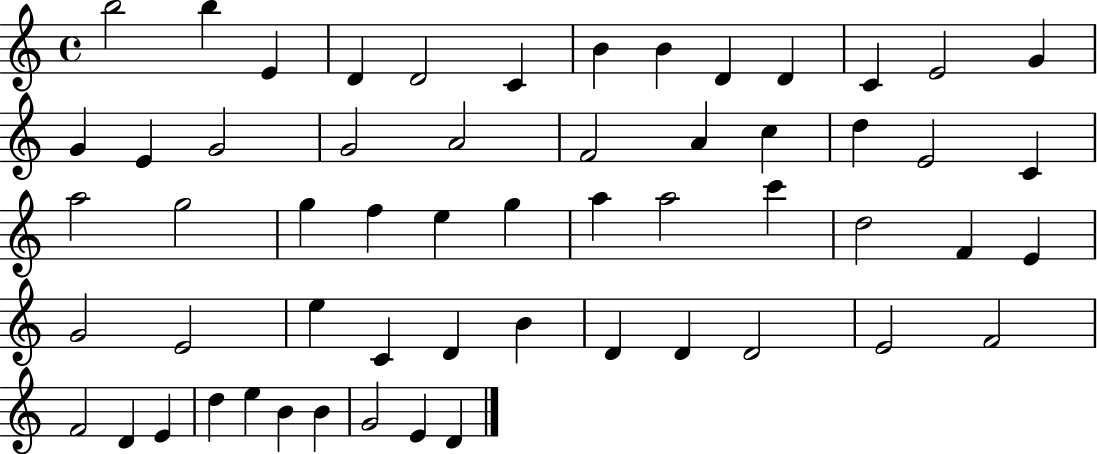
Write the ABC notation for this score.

X:1
T:
M:C
L:1/8
K:C
b4 b2 E2 | D2 D4 C2 | B2 B2 D2 D2 | C2 E4 G2 |
G2 E2 G4 | G4 A4 | F4 A2 c2 | d2 E4 C2 |
a4 g4 | g2 f2 e2 g2 | a2 a4 c'2 | d4 F2 E2 |
G4 E4 | e2 C2 D2 B2 | D2 D2 D4 | E4 F4 |
F4 D2 E2 | d2 e2 B2 B2 | G4 E2 D2 |]